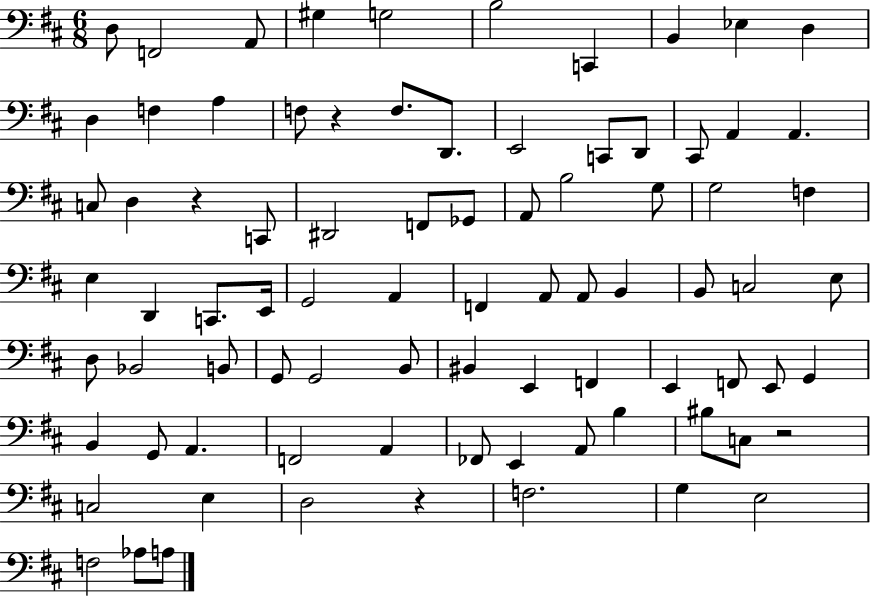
D3/e F2/h A2/e G#3/q G3/h B3/h C2/q B2/q Eb3/q D3/q D3/q F3/q A3/q F3/e R/q F3/e. D2/e. E2/h C2/e D2/e C#2/e A2/q A2/q. C3/e D3/q R/q C2/e D#2/h F2/e Gb2/e A2/e B3/h G3/e G3/h F3/q E3/q D2/q C2/e. E2/s G2/h A2/q F2/q A2/e A2/e B2/q B2/e C3/h E3/e D3/e Bb2/h B2/e G2/e G2/h B2/e B#2/q E2/q F2/q E2/q F2/e E2/e G2/q B2/q G2/e A2/q. F2/h A2/q Fb2/e E2/q A2/e B3/q B#3/e C3/e R/h C3/h E3/q D3/h R/q F3/h. G3/q E3/h F3/h Ab3/e A3/e